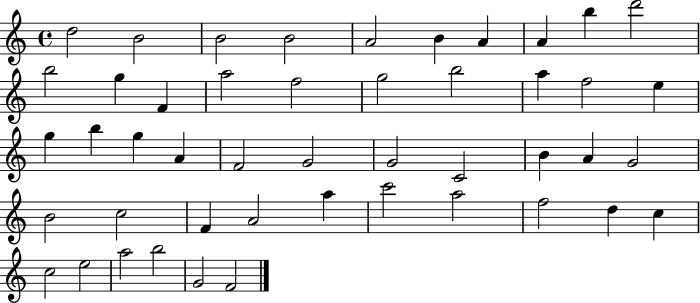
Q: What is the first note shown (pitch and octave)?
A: D5